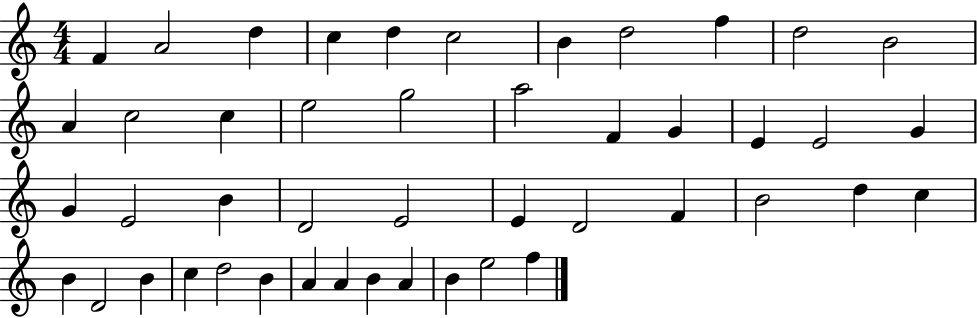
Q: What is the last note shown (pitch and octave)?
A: F5